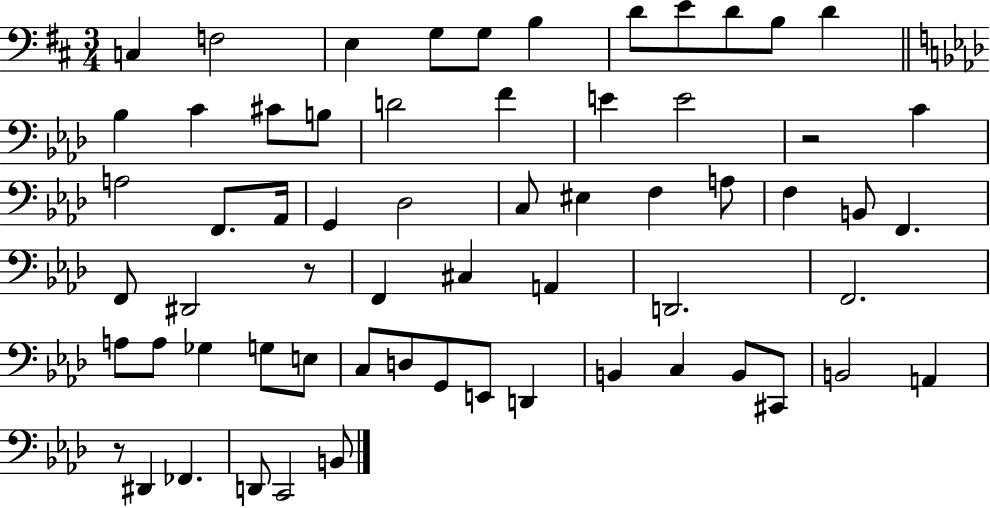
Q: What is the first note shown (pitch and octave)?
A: C3